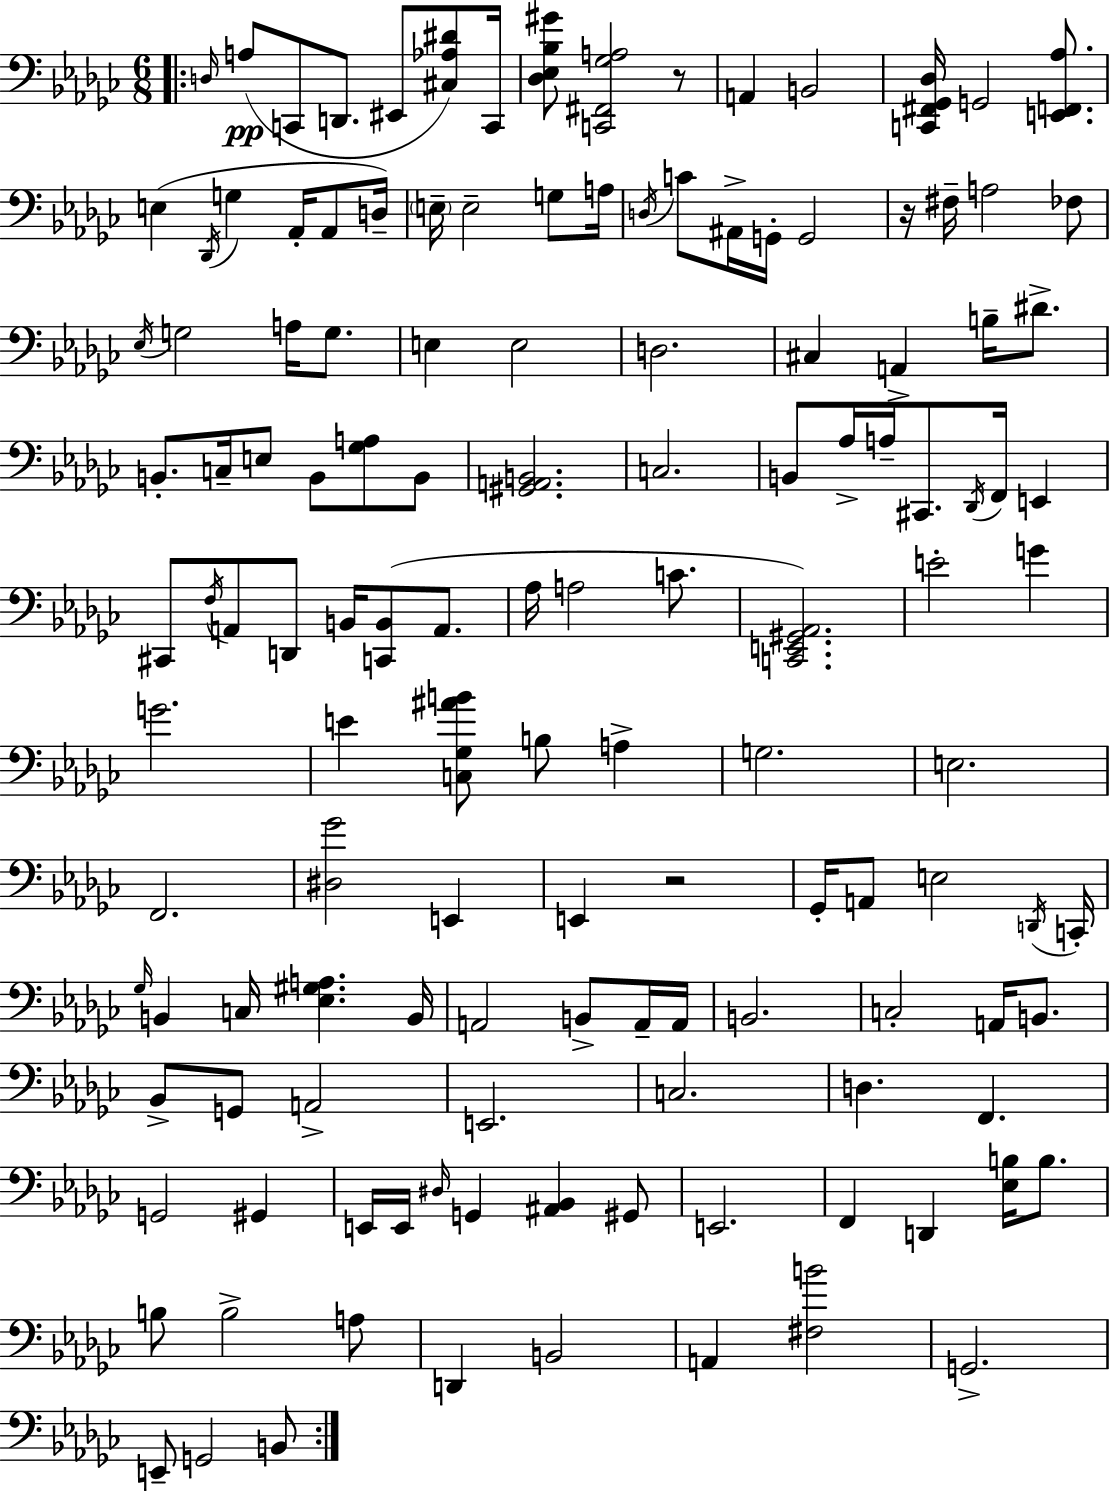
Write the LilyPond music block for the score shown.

{
  \clef bass
  \numericTimeSignature
  \time 6/8
  \key ees \minor
  \repeat volta 2 { \bar ".|:" \grace { d16 }\pp a8( c,8 d,8. eis,8 <cis aes dis'>8) c,16 | <des ees bes gis'>8 <c, fis, ges a>2 r8 | a,4 b,2 | <c, fis, ges, des>16 g,2 <e, f, aes>8. | \break e4( \acciaccatura { des,16 } g4 aes,16-. aes,8 d16--) | \parenthesize e16-- e2-- g8 a16 | \acciaccatura { d16 } c'8 ais,16-> g,16-. g,2 | r16 fis16-- a2 fes8 | \break \acciaccatura { ees16 } g2 a16 g8. | e4 e2 | d2. | cis4 a,4-> b16-- dis'8.-> | \break b,8.-. c16-- e8 b,8 <ges a>8 b,8 | <gis, a, b,>2. | c2. | b,8 aes16-> a16-- cis,8. \acciaccatura { des,16 } f,16 e,4 | \break cis,8 \acciaccatura { f16 } a,8 d,8 b,16 <c, b,>8( a,8. | aes16 a2 c'8. | <c, e, gis, aes,>2.) | e'2-. g'4 | \break g'2. | e'4 <c ges ais' b'>8 b8 a4-> | g2. | e2. | \break f,2. | <dis ges'>2 e,4 | e,4 r2 | ges,16-. a,8 e2 \acciaccatura { d,16 } c,16-. | \break \grace { ges16 } b,4 c16 <ees gis a>4. b,16 | a,2 b,8-> a,16-- a,16 | b,2. | c2-. a,16 b,8. | \break bes,8-> g,8 a,2-> | e,2. | c2. | d4. f,4. | \break g,2 gis,4 | e,16 e,16 \grace { dis16 } g,4 <ais, bes,>4 gis,8 | e,2. | f,4 d,4 <ees b>16 b8. | \break b8 b2-> a8 | d,4 b,2 | a,4 <fis b'>2 | g,2.-> | \break e,8-- g,2 b,8 | }
}